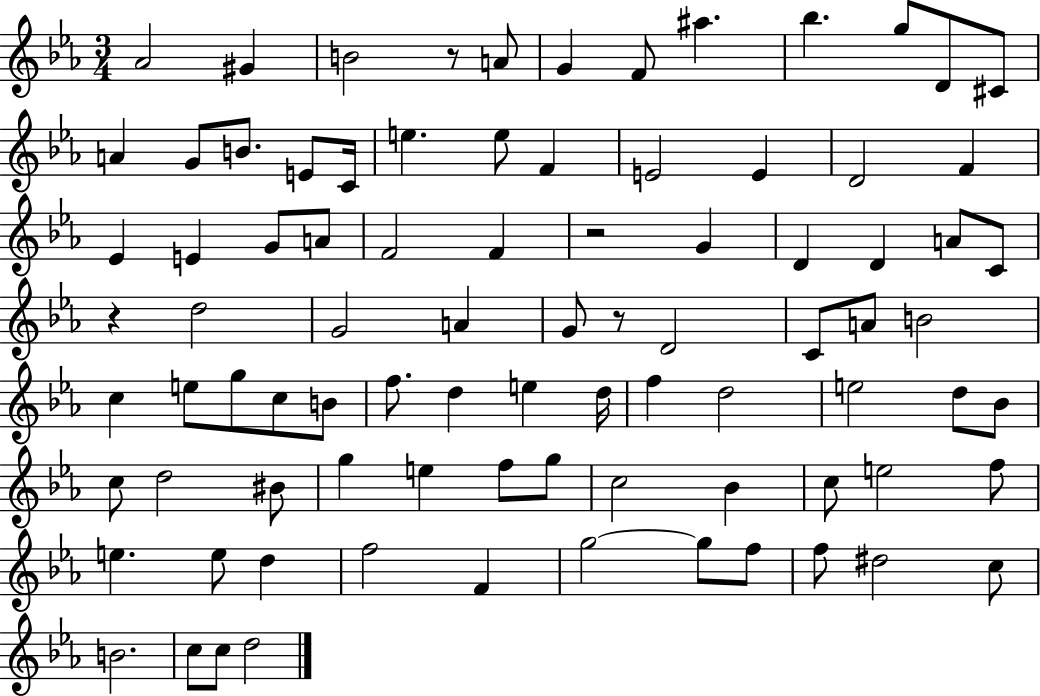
{
  \clef treble
  \numericTimeSignature
  \time 3/4
  \key ees \major
  aes'2 gis'4 | b'2 r8 a'8 | g'4 f'8 ais''4. | bes''4. g''8 d'8 cis'8 | \break a'4 g'8 b'8. e'8 c'16 | e''4. e''8 f'4 | e'2 e'4 | d'2 f'4 | \break ees'4 e'4 g'8 a'8 | f'2 f'4 | r2 g'4 | d'4 d'4 a'8 c'8 | \break r4 d''2 | g'2 a'4 | g'8 r8 d'2 | c'8 a'8 b'2 | \break c''4 e''8 g''8 c''8 b'8 | f''8. d''4 e''4 d''16 | f''4 d''2 | e''2 d''8 bes'8 | \break c''8 d''2 bis'8 | g''4 e''4 f''8 g''8 | c''2 bes'4 | c''8 e''2 f''8 | \break e''4. e''8 d''4 | f''2 f'4 | g''2~ g''8 f''8 | f''8 dis''2 c''8 | \break b'2. | c''8 c''8 d''2 | \bar "|."
}